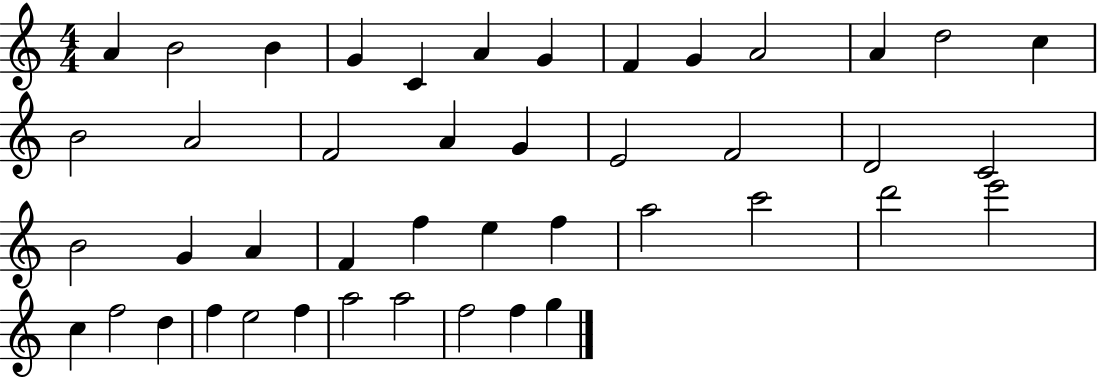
X:1
T:
M:4/4
L:1/8
K:C
A2 B4 B2 | G2 C2 A2 G2 | F2 G2 A4 | A2 d4 c2 |
B4 A4 | F4 A2 G2 | E4 F4 | D4 C4 |
B4 G2 A2 | F2 f2 e2 f2 | a4 c'4 | d'4 e'4 |
c2 f4 d2 | f2 e4 f2 | a4 a4 | f4 f2 g2 |]